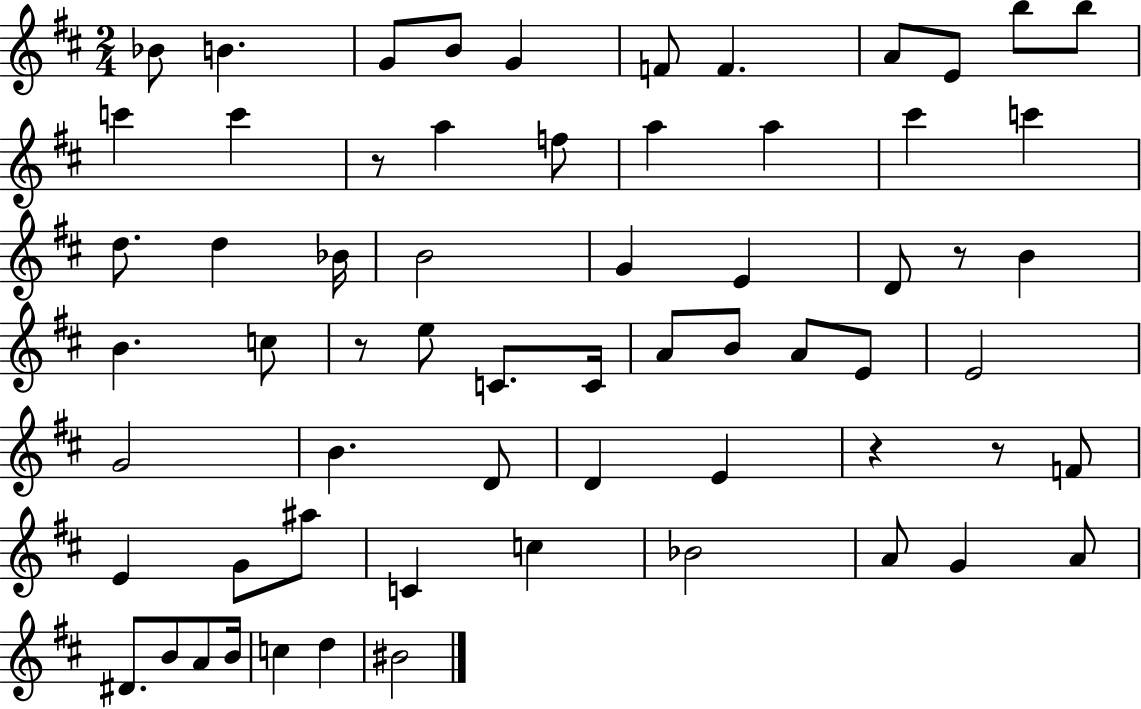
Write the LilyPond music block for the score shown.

{
  \clef treble
  \numericTimeSignature
  \time 2/4
  \key d \major
  bes'8 b'4. | g'8 b'8 g'4 | f'8 f'4. | a'8 e'8 b''8 b''8 | \break c'''4 c'''4 | r8 a''4 f''8 | a''4 a''4 | cis'''4 c'''4 | \break d''8. d''4 bes'16 | b'2 | g'4 e'4 | d'8 r8 b'4 | \break b'4. c''8 | r8 e''8 c'8. c'16 | a'8 b'8 a'8 e'8 | e'2 | \break g'2 | b'4. d'8 | d'4 e'4 | r4 r8 f'8 | \break e'4 g'8 ais''8 | c'4 c''4 | bes'2 | a'8 g'4 a'8 | \break dis'8. b'8 a'8 b'16 | c''4 d''4 | bis'2 | \bar "|."
}